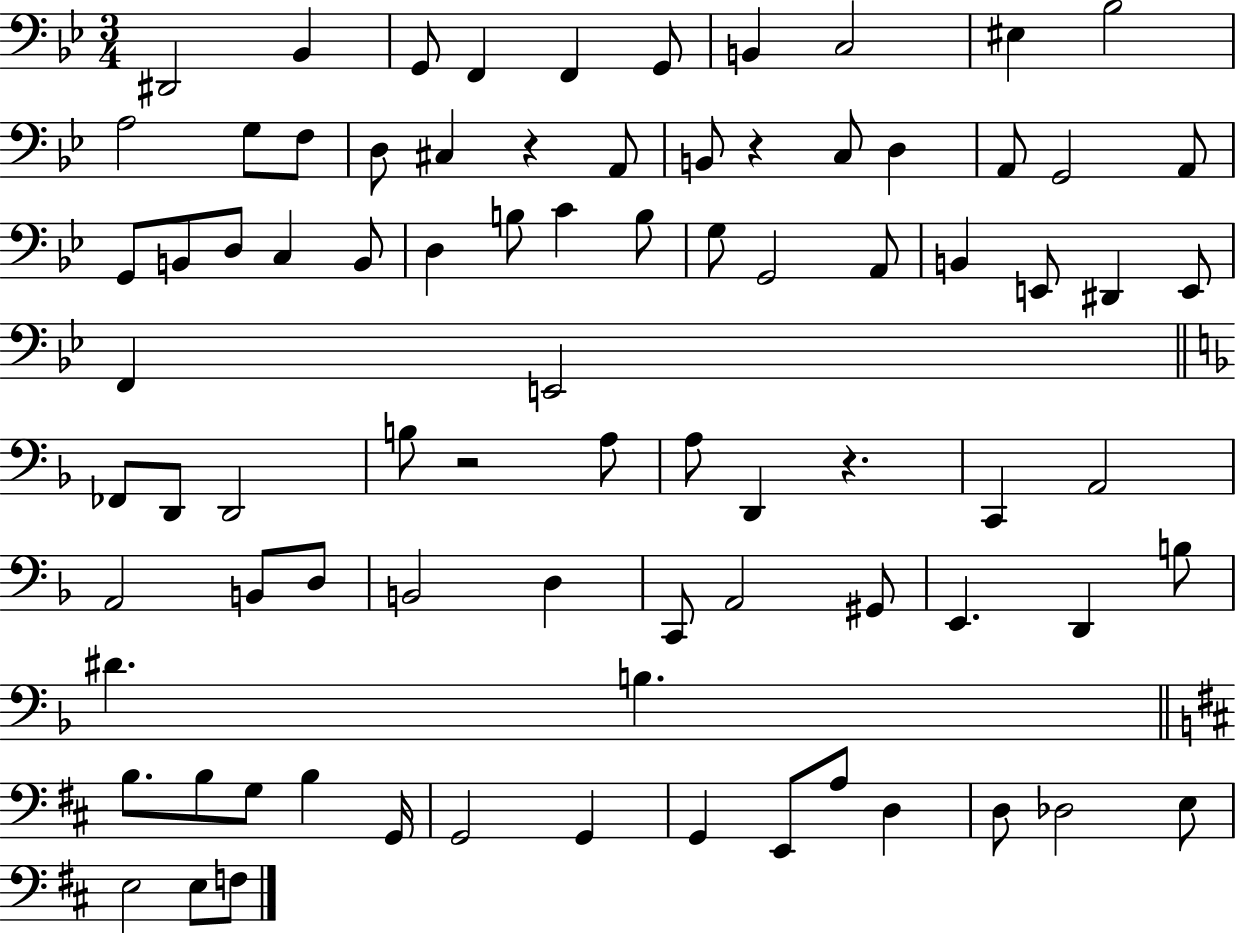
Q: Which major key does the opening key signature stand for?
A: Bb major